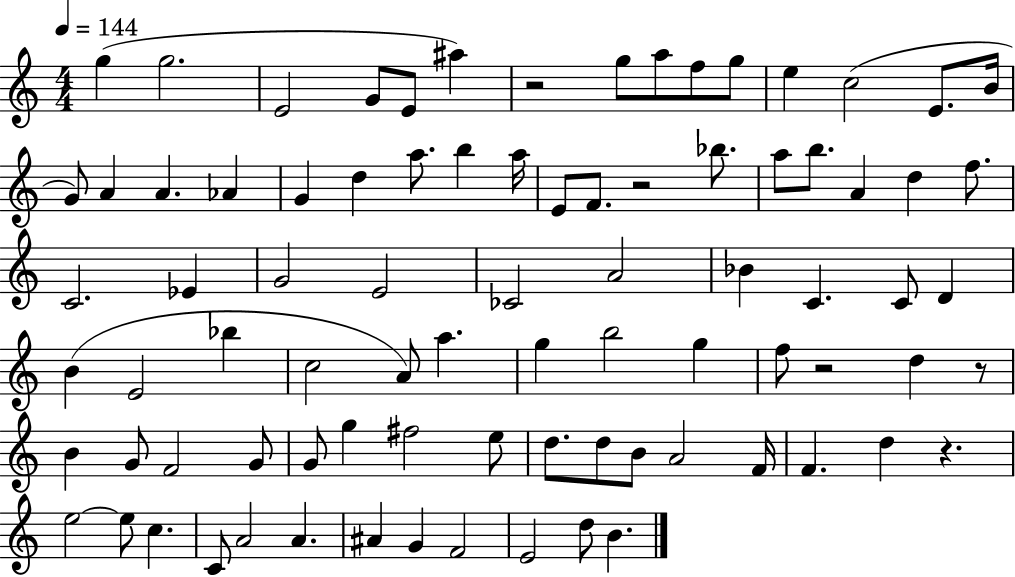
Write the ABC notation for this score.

X:1
T:
M:4/4
L:1/8
Q:1/4=144
K:C
(g2 g6 | E4 G E ^a2) | z4 g a f g | e2 (c4 E3/2 B/2 |
G) A2 A3 _A2 | G2 d2 a3/2 b2 a/2 | E F3/2 z4 _b3/2 | a b3/2 A2 d2 f3/2 |
C6 _E2 | G4 E4 | _C4 A4 | _B2 C3 C D2 |
(B2 E4 _b2 | c4 A) a3 | g2 b4 g2 | f z4 d2 z |
B2 G F4 G | G g2 ^f4 e | d3/2 d B A4 F/2 | F3 d2 z3 |
e4- e c3 | C A4 A3 | ^A2 G2 F4 | E4 d B3 |]